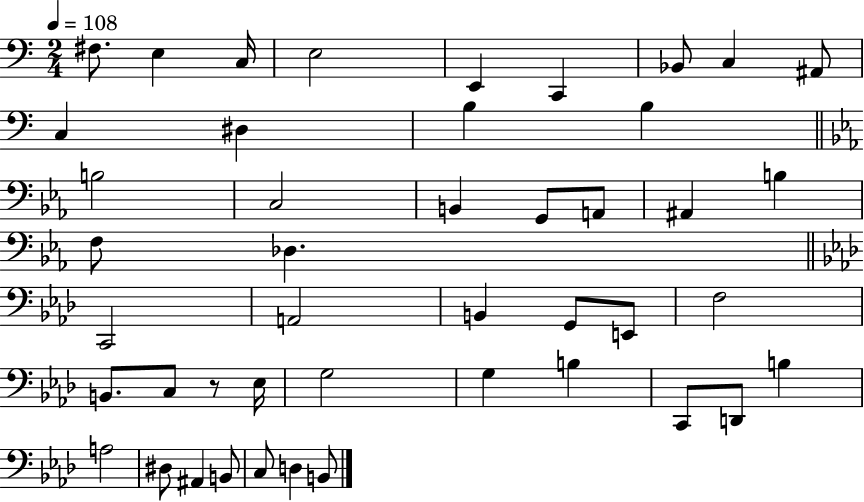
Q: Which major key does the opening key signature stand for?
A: C major